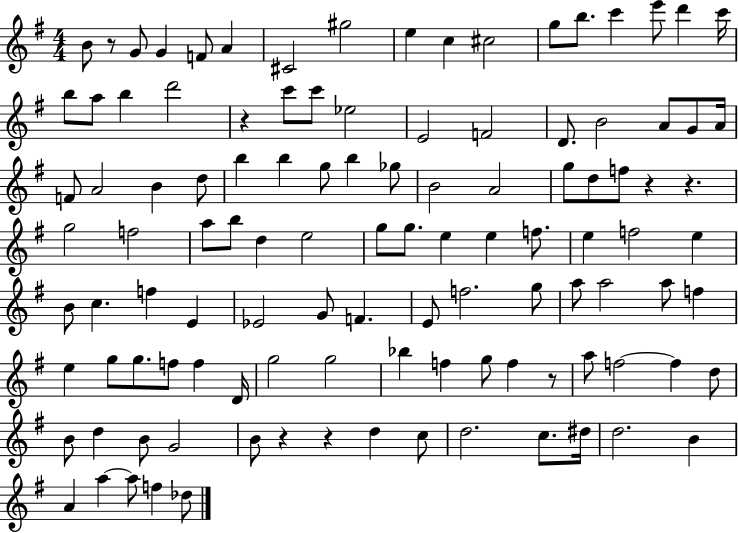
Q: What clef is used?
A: treble